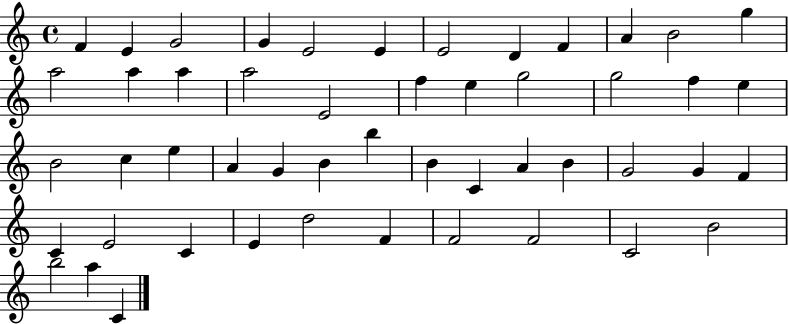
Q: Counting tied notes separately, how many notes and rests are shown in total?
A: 50